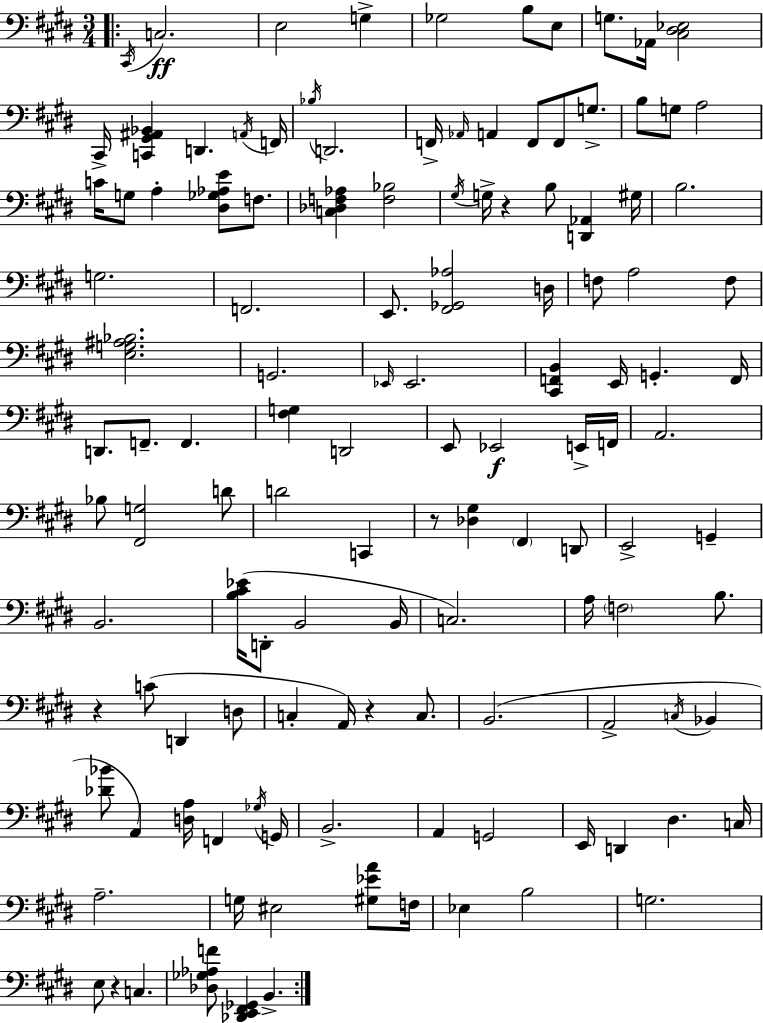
{
  \clef bass
  \numericTimeSignature
  \time 3/4
  \key e \major
  \repeat volta 2 { \bar ".|:" \acciaccatura { cis,16 }\ff c2. | e2 g4-> | ges2 b8 e8 | g8. aes,16 <cis dis ees>2 | \break cis,16-> <c, gis, ais, bes,>4 d,4. \acciaccatura { a,16 } f,16 | \acciaccatura { bes16 } d,2. | f,16-> \grace { aes,16 } a,4 f,8 f,8 g8.-> | b8 g8 a2 | \break c'16 g8 a4-. <dis ges aes e'>8 f8. | <c des f aes>4 <f bes>2 | \acciaccatura { gis16 } g16-> r4 b8 <d, aes,>4 gis16 | b2. | \break g2. | f,2. | e,8. <fis, ges, aes>2 d16 | f8 a2 f8 | \break <e g ais bes>2. | g,2. | \grace { ees,16 } ees,2. | <cis, f, b,>4 e,16 g,4.-. f,16 | \break d,8. f,8.-- f,4. | <fis g>4 d,2 | e,8 ees,2\f e,16-> f,16 | a,2. | \break bes8 <fis, g>2 d'8 | d'2 c,4 | r8 <des gis>4 \parenthesize fis,4 d,8 | e,2-> g,4-- | \break b,2. | <b cis' ees'>16( d,8-. b,2 b,16 | c2.) | a16 \parenthesize f2 b8. | \break r4 c'8( d,4 d8 | c4-. a,16) r4 c8. | b,2.( | a,2-> \acciaccatura { c16 } bes,4 | \break <des' bes'>8 a,4) <d a>16 f,4 \acciaccatura { ges16 } g,16 | b,2.-> | a,4 g,2 | e,16 d,4 dis4. c16 | \break a2.-- | g16 eis2 <gis ees' a'>8 f16 | ees4 b2 | g2. | \break e8 r4 c4. | <des ges aes f'>8 <des, e, fis, ges,>4 b,4.-> | }
}